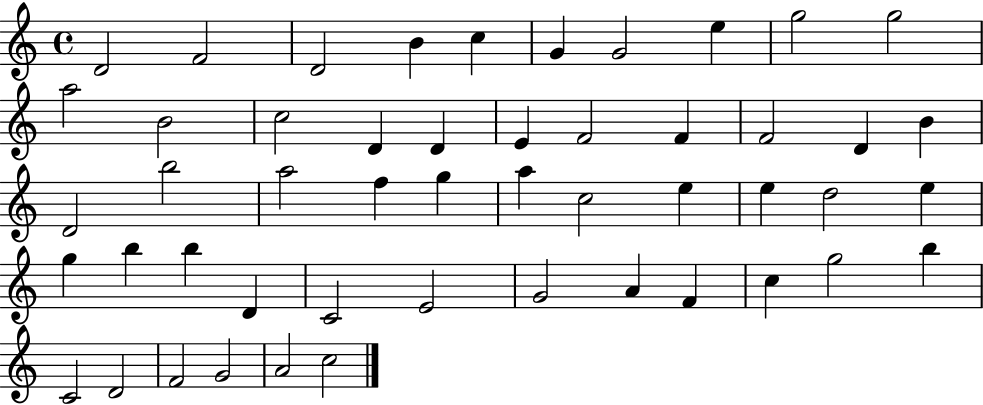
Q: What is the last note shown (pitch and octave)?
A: C5